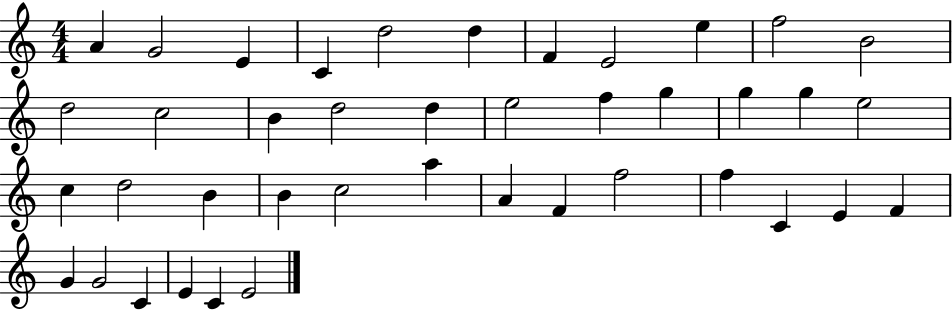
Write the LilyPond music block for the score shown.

{
  \clef treble
  \numericTimeSignature
  \time 4/4
  \key c \major
  a'4 g'2 e'4 | c'4 d''2 d''4 | f'4 e'2 e''4 | f''2 b'2 | \break d''2 c''2 | b'4 d''2 d''4 | e''2 f''4 g''4 | g''4 g''4 e''2 | \break c''4 d''2 b'4 | b'4 c''2 a''4 | a'4 f'4 f''2 | f''4 c'4 e'4 f'4 | \break g'4 g'2 c'4 | e'4 c'4 e'2 | \bar "|."
}